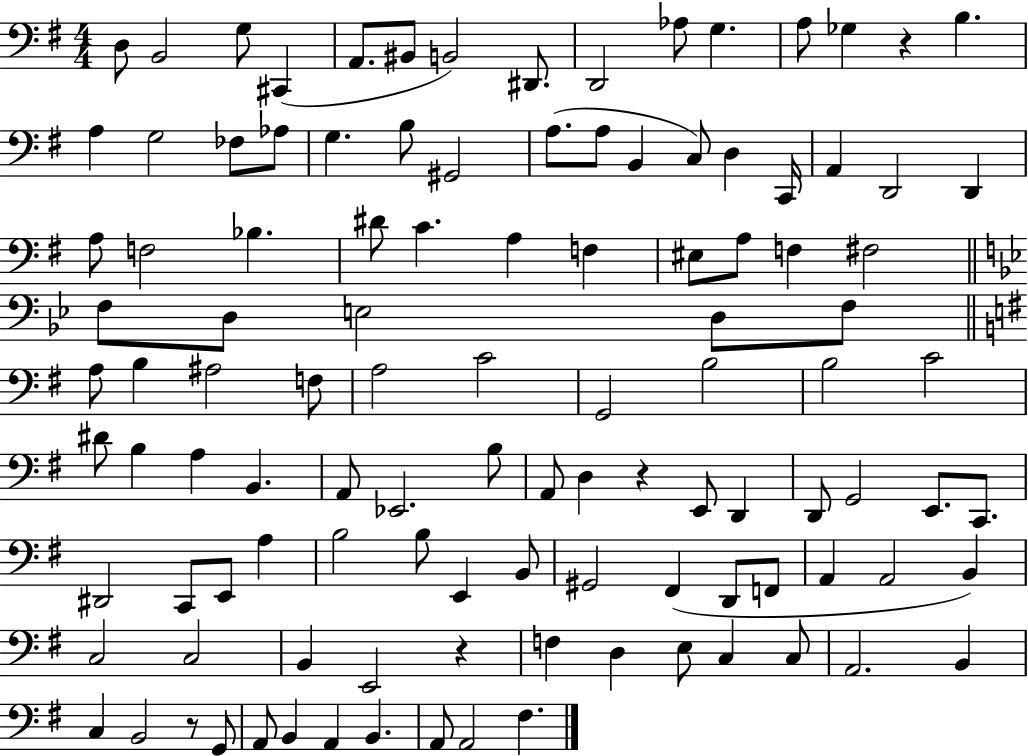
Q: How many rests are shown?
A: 4